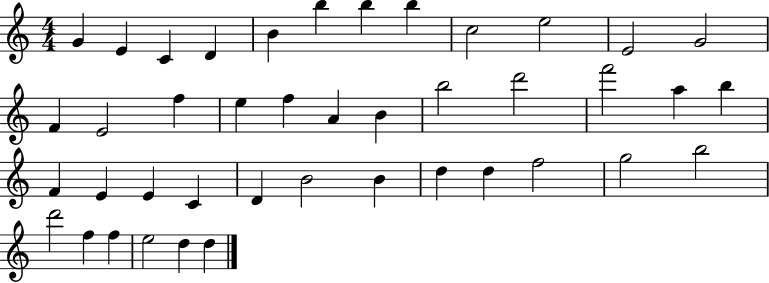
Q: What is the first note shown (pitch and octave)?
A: G4